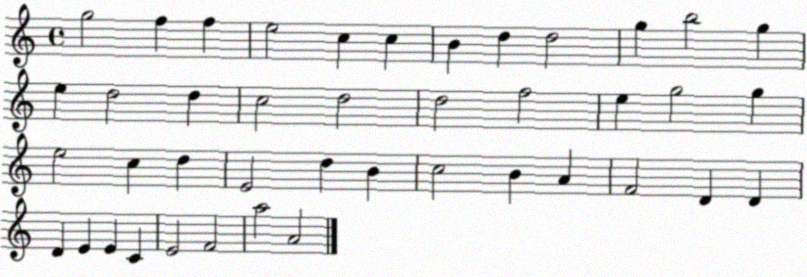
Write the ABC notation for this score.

X:1
T:
M:C
L:1/8
K:C
g4 f2 f2 | e4 c2 c2 | B2 d2 d4 | g2 b4 g2 |
e2 d4 d2 | c4 d4 | d4 f4 | e2 g4 g2 |
e4 c2 d2 | E4 d2 B2 | c4 B2 A2 | F4 D2 D2 |
D2 E2 E2 C2 | E4 F4 | a4 A4 |]